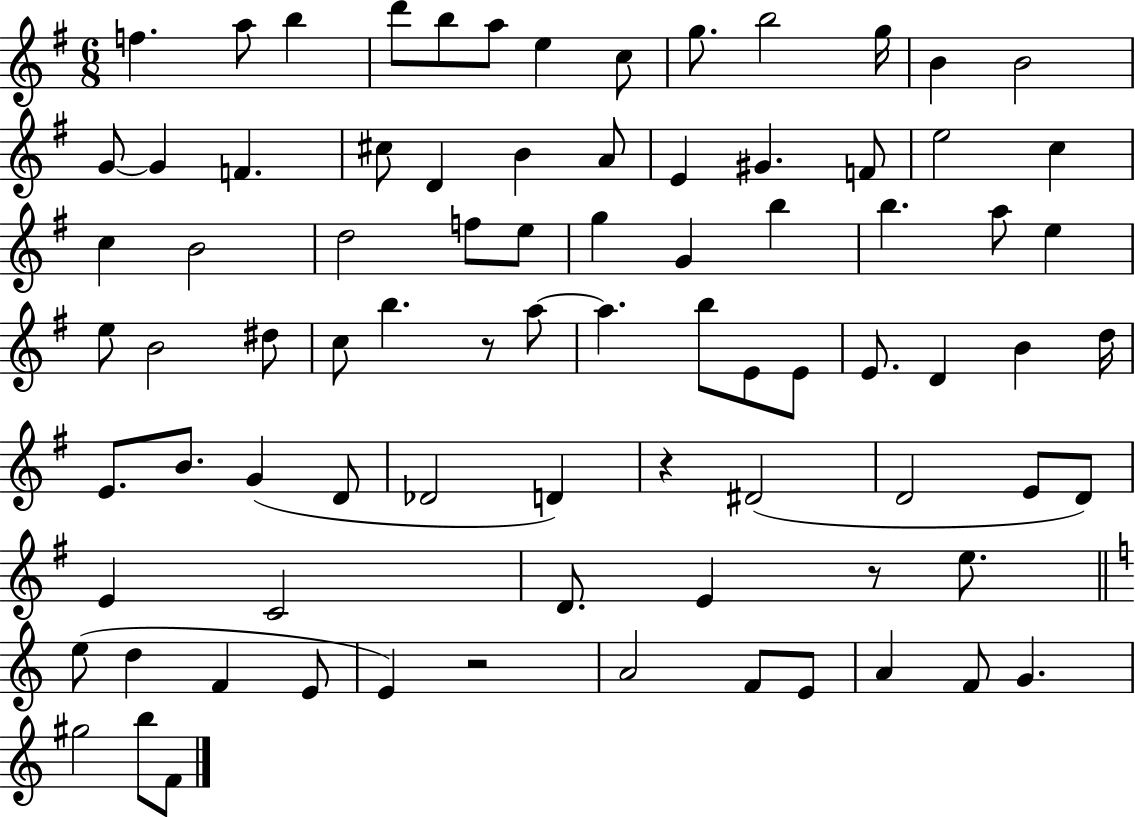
{
  \clef treble
  \numericTimeSignature
  \time 6/8
  \key g \major
  f''4. a''8 b''4 | d'''8 b''8 a''8 e''4 c''8 | g''8. b''2 g''16 | b'4 b'2 | \break g'8~ g'4 f'4. | cis''8 d'4 b'4 a'8 | e'4 gis'4. f'8 | e''2 c''4 | \break c''4 b'2 | d''2 f''8 e''8 | g''4 g'4 b''4 | b''4. a''8 e''4 | \break e''8 b'2 dis''8 | c''8 b''4. r8 a''8~ | a''4. b''8 e'8 e'8 | e'8. d'4 b'4 d''16 | \break e'8. b'8. g'4( d'8 | des'2 d'4) | r4 dis'2( | d'2 e'8 d'8) | \break e'4 c'2 | d'8. e'4 r8 e''8. | \bar "||" \break \key c \major e''8( d''4 f'4 e'8 | e'4) r2 | a'2 f'8 e'8 | a'4 f'8 g'4. | \break gis''2 b''8 f'8 | \bar "|."
}